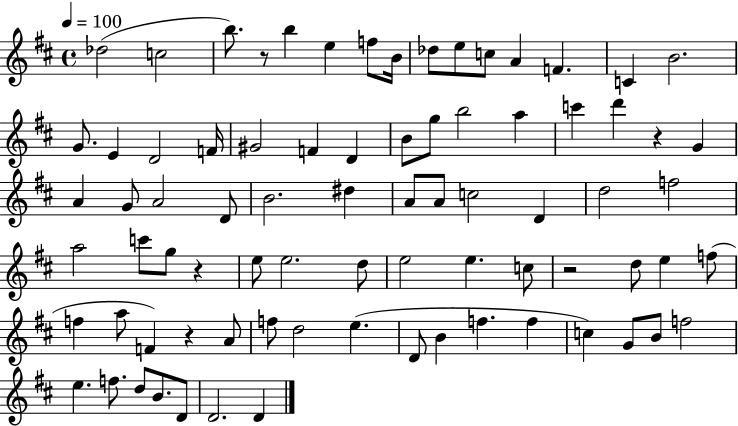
Db5/h C5/h B5/e. R/e B5/q E5/q F5/e B4/s Db5/e E5/e C5/e A4/q F4/q. C4/q B4/h. G4/e. E4/q D4/h F4/s G#4/h F4/q D4/q B4/e G5/e B5/h A5/q C6/q D6/q R/q G4/q A4/q G4/e A4/h D4/e B4/h. D#5/q A4/e A4/e C5/h D4/q D5/h F5/h A5/h C6/e G5/e R/q E5/e E5/h. D5/e E5/h E5/q. C5/e R/h D5/e E5/q F5/e F5/q A5/e F4/q R/q A4/e F5/e D5/h E5/q. D4/e B4/q F5/q. F5/q C5/q G4/e B4/e F5/h E5/q. F5/e. D5/e B4/e. D4/e D4/h. D4/q